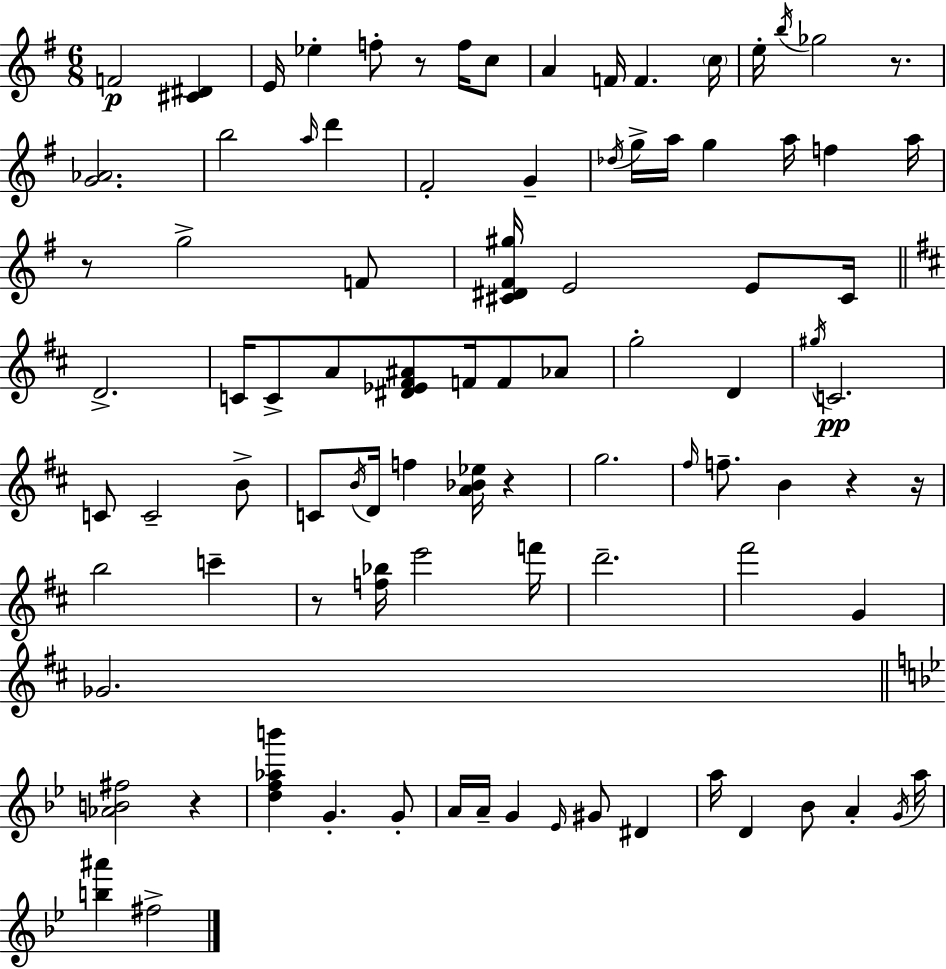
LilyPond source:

{
  \clef treble
  \numericTimeSignature
  \time 6/8
  \key g \major
  f'2\p <cis' dis'>4 | e'16 ees''4-. f''8-. r8 f''16 c''8 | a'4 f'16 f'4. \parenthesize c''16 | e''16-. \acciaccatura { b''16 } ges''2 r8. | \break <g' aes'>2. | b''2 \grace { a''16 } d'''4 | fis'2-. g'4-- | \acciaccatura { des''16 } g''16-> a''16 g''4 a''16 f''4 a''16 | \break r8 g''2-> f'8 | <cis' dis' fis' gis''>16 e'2 e'8 cis'16 | \bar "||" \break \key d \major d'2.-> | c'16 c'8-> a'8 <dis' ees' fis' ais'>8 f'16 f'8 aes'8 | g''2-. d'4 | \acciaccatura { gis''16 }\pp c'2. | \break c'8 c'2-- b'8-> | c'8 \acciaccatura { b'16 } d'16 f''4 <a' bes' ees''>16 r4 | g''2. | \grace { fis''16 } f''8.-- b'4 r4 r16 | \break b''2 c'''4-- | r8 <f'' bes''>16 e'''2 f'''16 | d'''2.-- | fis'''2 g'4 | \break ges'2. | \bar "||" \break \key g \minor <aes' b' fis''>2 r4 | <d'' f'' aes'' b'''>4 g'4.-. g'8-. | a'16 a'16-- g'4 \grace { ees'16 } gis'8 dis'4 | a''16 d'4 bes'8 a'4-. \acciaccatura { g'16 } a''16 | \break <b'' ais'''>4 fis''2-> | \bar "|."
}